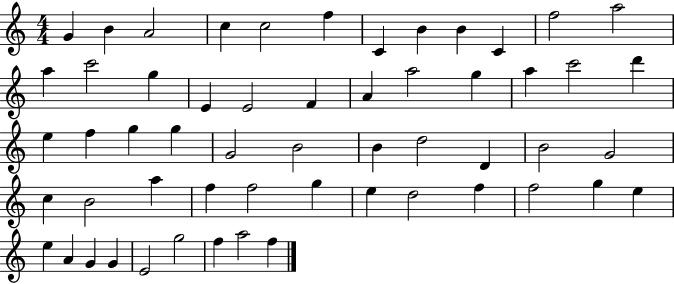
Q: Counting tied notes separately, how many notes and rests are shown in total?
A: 56